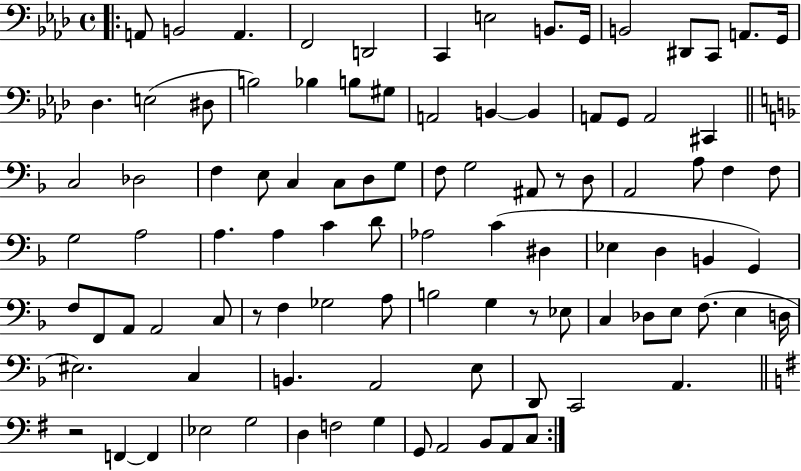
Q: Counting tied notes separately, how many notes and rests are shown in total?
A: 98